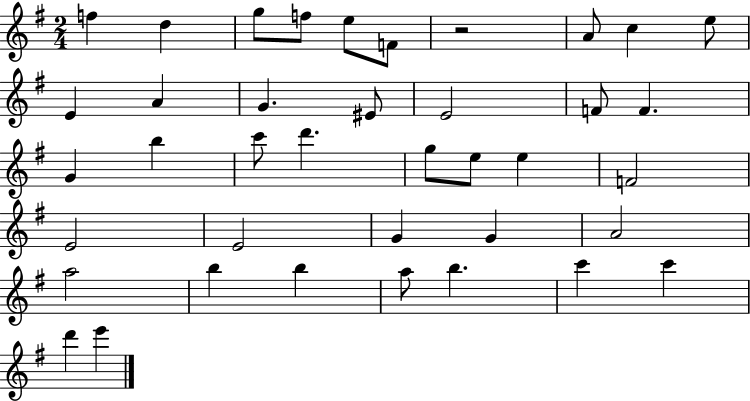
X:1
T:
M:2/4
L:1/8
K:G
=f2 d2 | g =f e =F | z4 | A c2 e |
E2 A2 | G3 ^E | E4 | =F =F3 |
G2 b2 | c' d'3 | g e e2 | =F4 |
E4 | E4 | G2 G2 | A4 |
a4 | b2 b2 | a b3 | c'2 c'2 |
d'2 e'2 |]